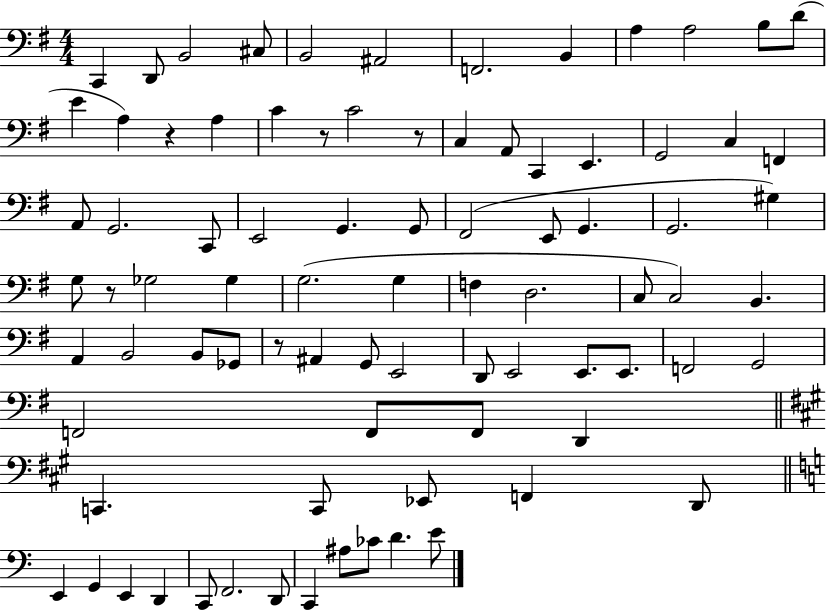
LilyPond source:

{
  \clef bass
  \numericTimeSignature
  \time 4/4
  \key g \major
  c,4 d,8 b,2 cis8 | b,2 ais,2 | f,2. b,4 | a4 a2 b8 d'8( | \break e'4 a4) r4 a4 | c'4 r8 c'2 r8 | c4 a,8 c,4 e,4. | g,2 c4 f,4 | \break a,8 g,2. c,8 | e,2 g,4. g,8 | fis,2( e,8 g,4. | g,2. gis4) | \break g8 r8 ges2 ges4 | g2.( g4 | f4 d2. | c8 c2) b,4. | \break a,4 b,2 b,8 ges,8 | r8 ais,4 g,8 e,2 | d,8 e,2 e,8. e,8. | f,2 g,2 | \break f,2 f,8 f,8 d,4 | \bar "||" \break \key a \major c,4. c,8 ees,8 f,4 d,8 | \bar "||" \break \key c \major e,4 g,4 e,4 d,4 | c,8 f,2. d,8 | c,4 ais8 ces'8 d'4. e'8 | \bar "|."
}